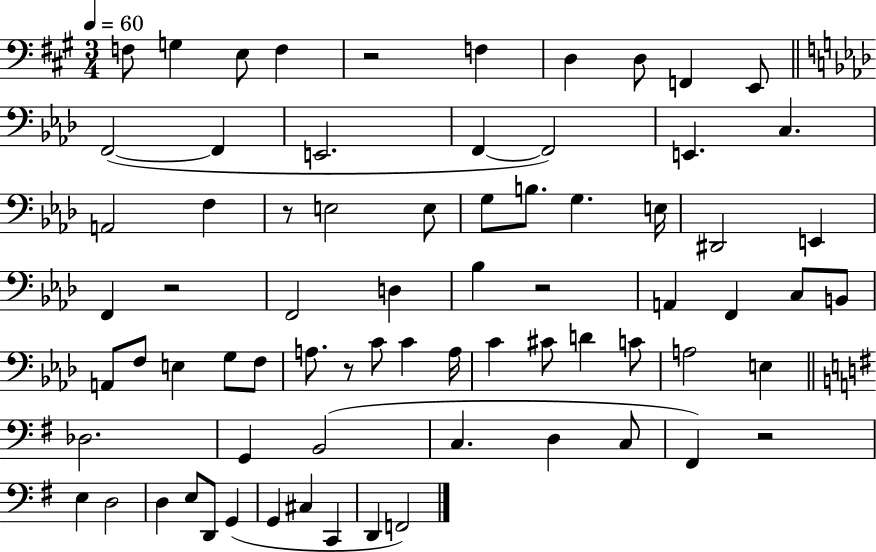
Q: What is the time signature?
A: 3/4